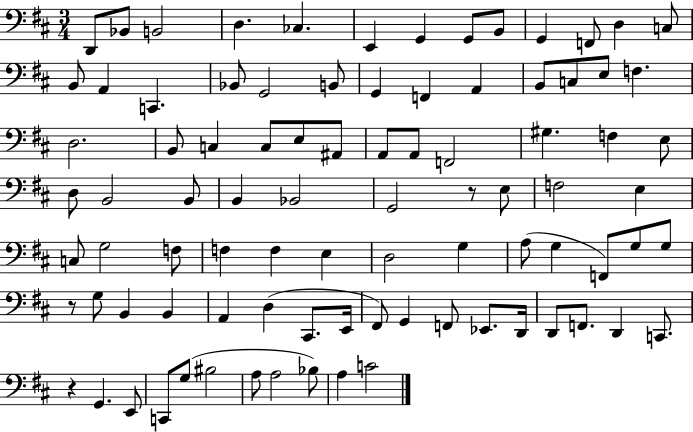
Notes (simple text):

D2/e Bb2/e B2/h D3/q. Cb3/q. E2/q G2/q G2/e B2/e G2/q F2/e D3/q C3/e B2/e A2/q C2/q. Bb2/e G2/h B2/e G2/q F2/q A2/q B2/e C3/e E3/e F3/q. D3/h. B2/e C3/q C3/e E3/e A#2/e A2/e A2/e F2/h G#3/q. F3/q E3/e D3/e B2/h B2/e B2/q Bb2/h G2/h R/e E3/e F3/h E3/q C3/e G3/h F3/e F3/q F3/q E3/q D3/h G3/q A3/e G3/q F2/e G3/e G3/e R/e G3/e B2/q B2/q A2/q D3/q C#2/e. E2/s F#2/e G2/q F2/e Eb2/e. D2/s D2/e F2/e. D2/q C2/e. R/q G2/q. E2/e C2/e G3/e B#3/h A3/e A3/h Bb3/e A3/q C4/h